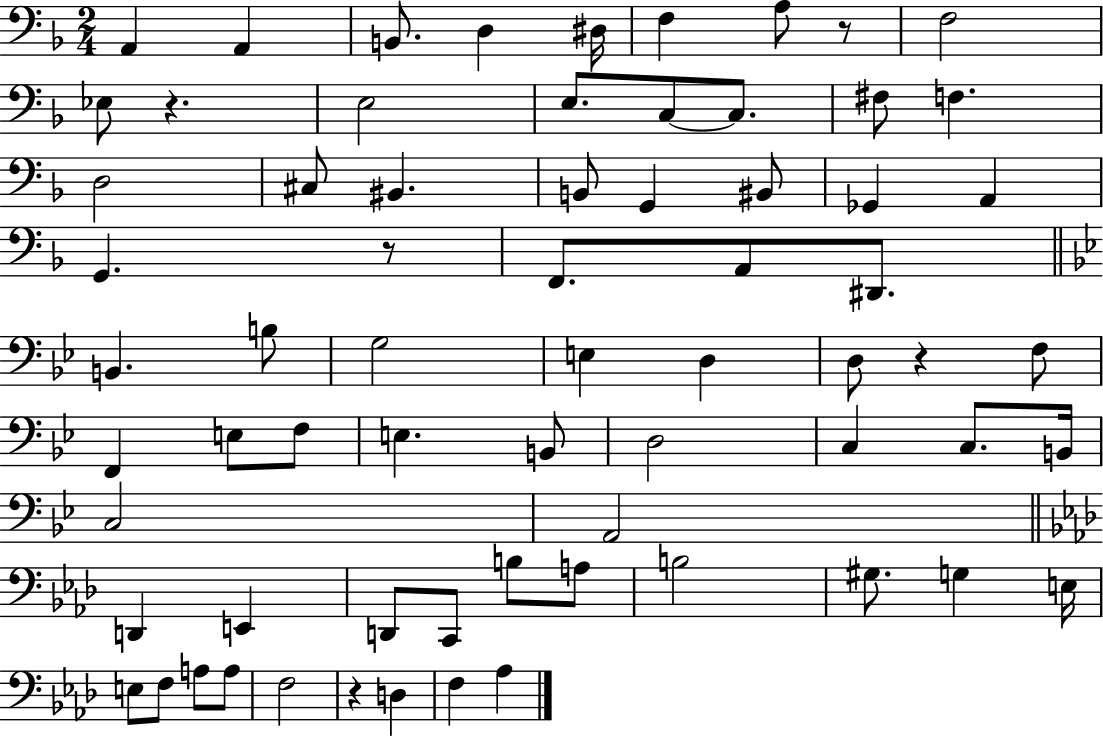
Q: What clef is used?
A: bass